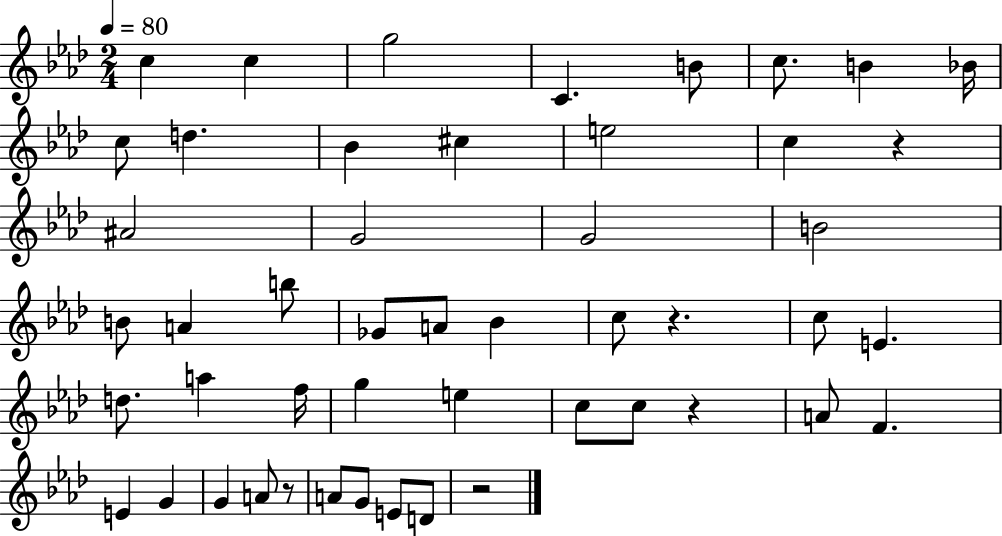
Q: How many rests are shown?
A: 5